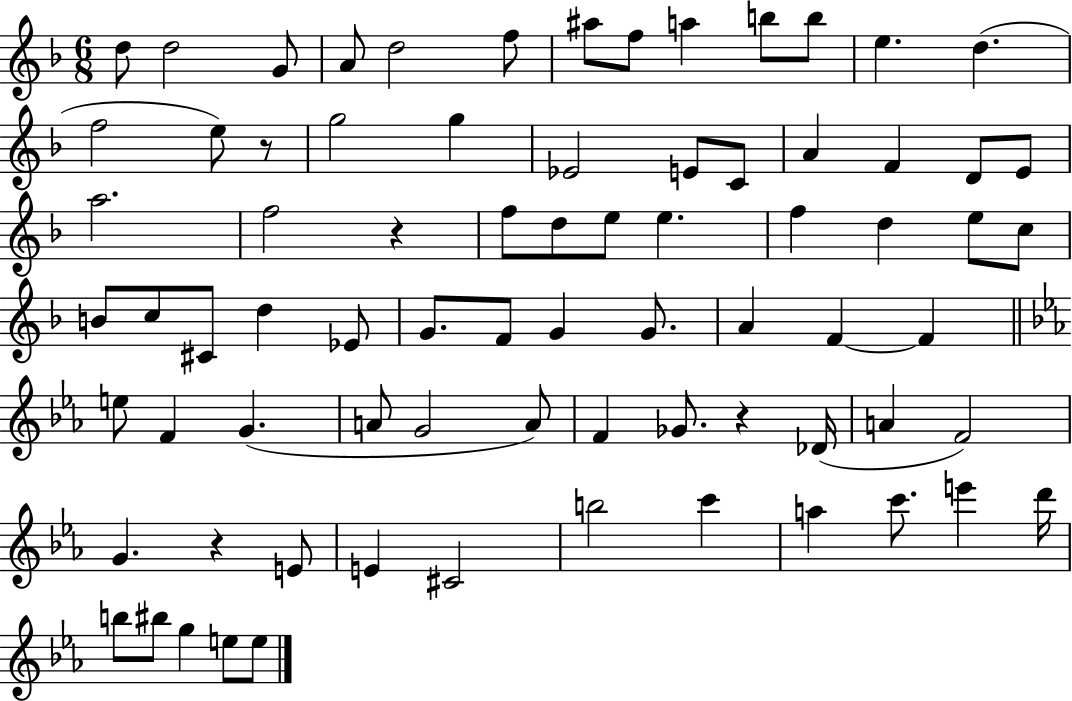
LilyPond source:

{
  \clef treble
  \numericTimeSignature
  \time 6/8
  \key f \major
  d''8 d''2 g'8 | a'8 d''2 f''8 | ais''8 f''8 a''4 b''8 b''8 | e''4. d''4.( | \break f''2 e''8) r8 | g''2 g''4 | ees'2 e'8 c'8 | a'4 f'4 d'8 e'8 | \break a''2. | f''2 r4 | f''8 d''8 e''8 e''4. | f''4 d''4 e''8 c''8 | \break b'8 c''8 cis'8 d''4 ees'8 | g'8. f'8 g'4 g'8. | a'4 f'4~ f'4 | \bar "||" \break \key ees \major e''8 f'4 g'4.( | a'8 g'2 a'8) | f'4 ges'8. r4 des'16( | a'4 f'2) | \break g'4. r4 e'8 | e'4 cis'2 | b''2 c'''4 | a''4 c'''8. e'''4 d'''16 | \break b''8 bis''8 g''4 e''8 e''8 | \bar "|."
}